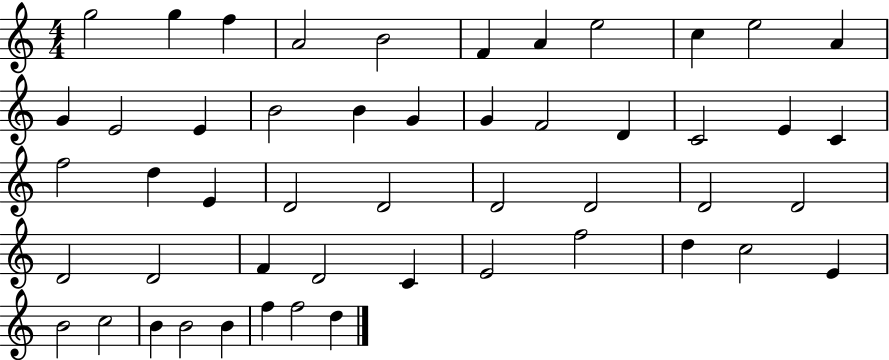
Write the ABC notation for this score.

X:1
T:
M:4/4
L:1/8
K:C
g4 g2 f2 | A4 B4 | F2 A2 e4 | c2 e4 A2 |
G2 E4 E2 | B4 B2 G2 | G2 F4 D2 | C4 E2 C2 |
f4 d2 E2 | D4 D4 | D4 D4 | D4 D4 |
D4 D4 | F2 D4 C2 | E4 f4 | d2 c4 E2 |
B4 c4 | B2 B4 B2 | f2 f4 d2 |]